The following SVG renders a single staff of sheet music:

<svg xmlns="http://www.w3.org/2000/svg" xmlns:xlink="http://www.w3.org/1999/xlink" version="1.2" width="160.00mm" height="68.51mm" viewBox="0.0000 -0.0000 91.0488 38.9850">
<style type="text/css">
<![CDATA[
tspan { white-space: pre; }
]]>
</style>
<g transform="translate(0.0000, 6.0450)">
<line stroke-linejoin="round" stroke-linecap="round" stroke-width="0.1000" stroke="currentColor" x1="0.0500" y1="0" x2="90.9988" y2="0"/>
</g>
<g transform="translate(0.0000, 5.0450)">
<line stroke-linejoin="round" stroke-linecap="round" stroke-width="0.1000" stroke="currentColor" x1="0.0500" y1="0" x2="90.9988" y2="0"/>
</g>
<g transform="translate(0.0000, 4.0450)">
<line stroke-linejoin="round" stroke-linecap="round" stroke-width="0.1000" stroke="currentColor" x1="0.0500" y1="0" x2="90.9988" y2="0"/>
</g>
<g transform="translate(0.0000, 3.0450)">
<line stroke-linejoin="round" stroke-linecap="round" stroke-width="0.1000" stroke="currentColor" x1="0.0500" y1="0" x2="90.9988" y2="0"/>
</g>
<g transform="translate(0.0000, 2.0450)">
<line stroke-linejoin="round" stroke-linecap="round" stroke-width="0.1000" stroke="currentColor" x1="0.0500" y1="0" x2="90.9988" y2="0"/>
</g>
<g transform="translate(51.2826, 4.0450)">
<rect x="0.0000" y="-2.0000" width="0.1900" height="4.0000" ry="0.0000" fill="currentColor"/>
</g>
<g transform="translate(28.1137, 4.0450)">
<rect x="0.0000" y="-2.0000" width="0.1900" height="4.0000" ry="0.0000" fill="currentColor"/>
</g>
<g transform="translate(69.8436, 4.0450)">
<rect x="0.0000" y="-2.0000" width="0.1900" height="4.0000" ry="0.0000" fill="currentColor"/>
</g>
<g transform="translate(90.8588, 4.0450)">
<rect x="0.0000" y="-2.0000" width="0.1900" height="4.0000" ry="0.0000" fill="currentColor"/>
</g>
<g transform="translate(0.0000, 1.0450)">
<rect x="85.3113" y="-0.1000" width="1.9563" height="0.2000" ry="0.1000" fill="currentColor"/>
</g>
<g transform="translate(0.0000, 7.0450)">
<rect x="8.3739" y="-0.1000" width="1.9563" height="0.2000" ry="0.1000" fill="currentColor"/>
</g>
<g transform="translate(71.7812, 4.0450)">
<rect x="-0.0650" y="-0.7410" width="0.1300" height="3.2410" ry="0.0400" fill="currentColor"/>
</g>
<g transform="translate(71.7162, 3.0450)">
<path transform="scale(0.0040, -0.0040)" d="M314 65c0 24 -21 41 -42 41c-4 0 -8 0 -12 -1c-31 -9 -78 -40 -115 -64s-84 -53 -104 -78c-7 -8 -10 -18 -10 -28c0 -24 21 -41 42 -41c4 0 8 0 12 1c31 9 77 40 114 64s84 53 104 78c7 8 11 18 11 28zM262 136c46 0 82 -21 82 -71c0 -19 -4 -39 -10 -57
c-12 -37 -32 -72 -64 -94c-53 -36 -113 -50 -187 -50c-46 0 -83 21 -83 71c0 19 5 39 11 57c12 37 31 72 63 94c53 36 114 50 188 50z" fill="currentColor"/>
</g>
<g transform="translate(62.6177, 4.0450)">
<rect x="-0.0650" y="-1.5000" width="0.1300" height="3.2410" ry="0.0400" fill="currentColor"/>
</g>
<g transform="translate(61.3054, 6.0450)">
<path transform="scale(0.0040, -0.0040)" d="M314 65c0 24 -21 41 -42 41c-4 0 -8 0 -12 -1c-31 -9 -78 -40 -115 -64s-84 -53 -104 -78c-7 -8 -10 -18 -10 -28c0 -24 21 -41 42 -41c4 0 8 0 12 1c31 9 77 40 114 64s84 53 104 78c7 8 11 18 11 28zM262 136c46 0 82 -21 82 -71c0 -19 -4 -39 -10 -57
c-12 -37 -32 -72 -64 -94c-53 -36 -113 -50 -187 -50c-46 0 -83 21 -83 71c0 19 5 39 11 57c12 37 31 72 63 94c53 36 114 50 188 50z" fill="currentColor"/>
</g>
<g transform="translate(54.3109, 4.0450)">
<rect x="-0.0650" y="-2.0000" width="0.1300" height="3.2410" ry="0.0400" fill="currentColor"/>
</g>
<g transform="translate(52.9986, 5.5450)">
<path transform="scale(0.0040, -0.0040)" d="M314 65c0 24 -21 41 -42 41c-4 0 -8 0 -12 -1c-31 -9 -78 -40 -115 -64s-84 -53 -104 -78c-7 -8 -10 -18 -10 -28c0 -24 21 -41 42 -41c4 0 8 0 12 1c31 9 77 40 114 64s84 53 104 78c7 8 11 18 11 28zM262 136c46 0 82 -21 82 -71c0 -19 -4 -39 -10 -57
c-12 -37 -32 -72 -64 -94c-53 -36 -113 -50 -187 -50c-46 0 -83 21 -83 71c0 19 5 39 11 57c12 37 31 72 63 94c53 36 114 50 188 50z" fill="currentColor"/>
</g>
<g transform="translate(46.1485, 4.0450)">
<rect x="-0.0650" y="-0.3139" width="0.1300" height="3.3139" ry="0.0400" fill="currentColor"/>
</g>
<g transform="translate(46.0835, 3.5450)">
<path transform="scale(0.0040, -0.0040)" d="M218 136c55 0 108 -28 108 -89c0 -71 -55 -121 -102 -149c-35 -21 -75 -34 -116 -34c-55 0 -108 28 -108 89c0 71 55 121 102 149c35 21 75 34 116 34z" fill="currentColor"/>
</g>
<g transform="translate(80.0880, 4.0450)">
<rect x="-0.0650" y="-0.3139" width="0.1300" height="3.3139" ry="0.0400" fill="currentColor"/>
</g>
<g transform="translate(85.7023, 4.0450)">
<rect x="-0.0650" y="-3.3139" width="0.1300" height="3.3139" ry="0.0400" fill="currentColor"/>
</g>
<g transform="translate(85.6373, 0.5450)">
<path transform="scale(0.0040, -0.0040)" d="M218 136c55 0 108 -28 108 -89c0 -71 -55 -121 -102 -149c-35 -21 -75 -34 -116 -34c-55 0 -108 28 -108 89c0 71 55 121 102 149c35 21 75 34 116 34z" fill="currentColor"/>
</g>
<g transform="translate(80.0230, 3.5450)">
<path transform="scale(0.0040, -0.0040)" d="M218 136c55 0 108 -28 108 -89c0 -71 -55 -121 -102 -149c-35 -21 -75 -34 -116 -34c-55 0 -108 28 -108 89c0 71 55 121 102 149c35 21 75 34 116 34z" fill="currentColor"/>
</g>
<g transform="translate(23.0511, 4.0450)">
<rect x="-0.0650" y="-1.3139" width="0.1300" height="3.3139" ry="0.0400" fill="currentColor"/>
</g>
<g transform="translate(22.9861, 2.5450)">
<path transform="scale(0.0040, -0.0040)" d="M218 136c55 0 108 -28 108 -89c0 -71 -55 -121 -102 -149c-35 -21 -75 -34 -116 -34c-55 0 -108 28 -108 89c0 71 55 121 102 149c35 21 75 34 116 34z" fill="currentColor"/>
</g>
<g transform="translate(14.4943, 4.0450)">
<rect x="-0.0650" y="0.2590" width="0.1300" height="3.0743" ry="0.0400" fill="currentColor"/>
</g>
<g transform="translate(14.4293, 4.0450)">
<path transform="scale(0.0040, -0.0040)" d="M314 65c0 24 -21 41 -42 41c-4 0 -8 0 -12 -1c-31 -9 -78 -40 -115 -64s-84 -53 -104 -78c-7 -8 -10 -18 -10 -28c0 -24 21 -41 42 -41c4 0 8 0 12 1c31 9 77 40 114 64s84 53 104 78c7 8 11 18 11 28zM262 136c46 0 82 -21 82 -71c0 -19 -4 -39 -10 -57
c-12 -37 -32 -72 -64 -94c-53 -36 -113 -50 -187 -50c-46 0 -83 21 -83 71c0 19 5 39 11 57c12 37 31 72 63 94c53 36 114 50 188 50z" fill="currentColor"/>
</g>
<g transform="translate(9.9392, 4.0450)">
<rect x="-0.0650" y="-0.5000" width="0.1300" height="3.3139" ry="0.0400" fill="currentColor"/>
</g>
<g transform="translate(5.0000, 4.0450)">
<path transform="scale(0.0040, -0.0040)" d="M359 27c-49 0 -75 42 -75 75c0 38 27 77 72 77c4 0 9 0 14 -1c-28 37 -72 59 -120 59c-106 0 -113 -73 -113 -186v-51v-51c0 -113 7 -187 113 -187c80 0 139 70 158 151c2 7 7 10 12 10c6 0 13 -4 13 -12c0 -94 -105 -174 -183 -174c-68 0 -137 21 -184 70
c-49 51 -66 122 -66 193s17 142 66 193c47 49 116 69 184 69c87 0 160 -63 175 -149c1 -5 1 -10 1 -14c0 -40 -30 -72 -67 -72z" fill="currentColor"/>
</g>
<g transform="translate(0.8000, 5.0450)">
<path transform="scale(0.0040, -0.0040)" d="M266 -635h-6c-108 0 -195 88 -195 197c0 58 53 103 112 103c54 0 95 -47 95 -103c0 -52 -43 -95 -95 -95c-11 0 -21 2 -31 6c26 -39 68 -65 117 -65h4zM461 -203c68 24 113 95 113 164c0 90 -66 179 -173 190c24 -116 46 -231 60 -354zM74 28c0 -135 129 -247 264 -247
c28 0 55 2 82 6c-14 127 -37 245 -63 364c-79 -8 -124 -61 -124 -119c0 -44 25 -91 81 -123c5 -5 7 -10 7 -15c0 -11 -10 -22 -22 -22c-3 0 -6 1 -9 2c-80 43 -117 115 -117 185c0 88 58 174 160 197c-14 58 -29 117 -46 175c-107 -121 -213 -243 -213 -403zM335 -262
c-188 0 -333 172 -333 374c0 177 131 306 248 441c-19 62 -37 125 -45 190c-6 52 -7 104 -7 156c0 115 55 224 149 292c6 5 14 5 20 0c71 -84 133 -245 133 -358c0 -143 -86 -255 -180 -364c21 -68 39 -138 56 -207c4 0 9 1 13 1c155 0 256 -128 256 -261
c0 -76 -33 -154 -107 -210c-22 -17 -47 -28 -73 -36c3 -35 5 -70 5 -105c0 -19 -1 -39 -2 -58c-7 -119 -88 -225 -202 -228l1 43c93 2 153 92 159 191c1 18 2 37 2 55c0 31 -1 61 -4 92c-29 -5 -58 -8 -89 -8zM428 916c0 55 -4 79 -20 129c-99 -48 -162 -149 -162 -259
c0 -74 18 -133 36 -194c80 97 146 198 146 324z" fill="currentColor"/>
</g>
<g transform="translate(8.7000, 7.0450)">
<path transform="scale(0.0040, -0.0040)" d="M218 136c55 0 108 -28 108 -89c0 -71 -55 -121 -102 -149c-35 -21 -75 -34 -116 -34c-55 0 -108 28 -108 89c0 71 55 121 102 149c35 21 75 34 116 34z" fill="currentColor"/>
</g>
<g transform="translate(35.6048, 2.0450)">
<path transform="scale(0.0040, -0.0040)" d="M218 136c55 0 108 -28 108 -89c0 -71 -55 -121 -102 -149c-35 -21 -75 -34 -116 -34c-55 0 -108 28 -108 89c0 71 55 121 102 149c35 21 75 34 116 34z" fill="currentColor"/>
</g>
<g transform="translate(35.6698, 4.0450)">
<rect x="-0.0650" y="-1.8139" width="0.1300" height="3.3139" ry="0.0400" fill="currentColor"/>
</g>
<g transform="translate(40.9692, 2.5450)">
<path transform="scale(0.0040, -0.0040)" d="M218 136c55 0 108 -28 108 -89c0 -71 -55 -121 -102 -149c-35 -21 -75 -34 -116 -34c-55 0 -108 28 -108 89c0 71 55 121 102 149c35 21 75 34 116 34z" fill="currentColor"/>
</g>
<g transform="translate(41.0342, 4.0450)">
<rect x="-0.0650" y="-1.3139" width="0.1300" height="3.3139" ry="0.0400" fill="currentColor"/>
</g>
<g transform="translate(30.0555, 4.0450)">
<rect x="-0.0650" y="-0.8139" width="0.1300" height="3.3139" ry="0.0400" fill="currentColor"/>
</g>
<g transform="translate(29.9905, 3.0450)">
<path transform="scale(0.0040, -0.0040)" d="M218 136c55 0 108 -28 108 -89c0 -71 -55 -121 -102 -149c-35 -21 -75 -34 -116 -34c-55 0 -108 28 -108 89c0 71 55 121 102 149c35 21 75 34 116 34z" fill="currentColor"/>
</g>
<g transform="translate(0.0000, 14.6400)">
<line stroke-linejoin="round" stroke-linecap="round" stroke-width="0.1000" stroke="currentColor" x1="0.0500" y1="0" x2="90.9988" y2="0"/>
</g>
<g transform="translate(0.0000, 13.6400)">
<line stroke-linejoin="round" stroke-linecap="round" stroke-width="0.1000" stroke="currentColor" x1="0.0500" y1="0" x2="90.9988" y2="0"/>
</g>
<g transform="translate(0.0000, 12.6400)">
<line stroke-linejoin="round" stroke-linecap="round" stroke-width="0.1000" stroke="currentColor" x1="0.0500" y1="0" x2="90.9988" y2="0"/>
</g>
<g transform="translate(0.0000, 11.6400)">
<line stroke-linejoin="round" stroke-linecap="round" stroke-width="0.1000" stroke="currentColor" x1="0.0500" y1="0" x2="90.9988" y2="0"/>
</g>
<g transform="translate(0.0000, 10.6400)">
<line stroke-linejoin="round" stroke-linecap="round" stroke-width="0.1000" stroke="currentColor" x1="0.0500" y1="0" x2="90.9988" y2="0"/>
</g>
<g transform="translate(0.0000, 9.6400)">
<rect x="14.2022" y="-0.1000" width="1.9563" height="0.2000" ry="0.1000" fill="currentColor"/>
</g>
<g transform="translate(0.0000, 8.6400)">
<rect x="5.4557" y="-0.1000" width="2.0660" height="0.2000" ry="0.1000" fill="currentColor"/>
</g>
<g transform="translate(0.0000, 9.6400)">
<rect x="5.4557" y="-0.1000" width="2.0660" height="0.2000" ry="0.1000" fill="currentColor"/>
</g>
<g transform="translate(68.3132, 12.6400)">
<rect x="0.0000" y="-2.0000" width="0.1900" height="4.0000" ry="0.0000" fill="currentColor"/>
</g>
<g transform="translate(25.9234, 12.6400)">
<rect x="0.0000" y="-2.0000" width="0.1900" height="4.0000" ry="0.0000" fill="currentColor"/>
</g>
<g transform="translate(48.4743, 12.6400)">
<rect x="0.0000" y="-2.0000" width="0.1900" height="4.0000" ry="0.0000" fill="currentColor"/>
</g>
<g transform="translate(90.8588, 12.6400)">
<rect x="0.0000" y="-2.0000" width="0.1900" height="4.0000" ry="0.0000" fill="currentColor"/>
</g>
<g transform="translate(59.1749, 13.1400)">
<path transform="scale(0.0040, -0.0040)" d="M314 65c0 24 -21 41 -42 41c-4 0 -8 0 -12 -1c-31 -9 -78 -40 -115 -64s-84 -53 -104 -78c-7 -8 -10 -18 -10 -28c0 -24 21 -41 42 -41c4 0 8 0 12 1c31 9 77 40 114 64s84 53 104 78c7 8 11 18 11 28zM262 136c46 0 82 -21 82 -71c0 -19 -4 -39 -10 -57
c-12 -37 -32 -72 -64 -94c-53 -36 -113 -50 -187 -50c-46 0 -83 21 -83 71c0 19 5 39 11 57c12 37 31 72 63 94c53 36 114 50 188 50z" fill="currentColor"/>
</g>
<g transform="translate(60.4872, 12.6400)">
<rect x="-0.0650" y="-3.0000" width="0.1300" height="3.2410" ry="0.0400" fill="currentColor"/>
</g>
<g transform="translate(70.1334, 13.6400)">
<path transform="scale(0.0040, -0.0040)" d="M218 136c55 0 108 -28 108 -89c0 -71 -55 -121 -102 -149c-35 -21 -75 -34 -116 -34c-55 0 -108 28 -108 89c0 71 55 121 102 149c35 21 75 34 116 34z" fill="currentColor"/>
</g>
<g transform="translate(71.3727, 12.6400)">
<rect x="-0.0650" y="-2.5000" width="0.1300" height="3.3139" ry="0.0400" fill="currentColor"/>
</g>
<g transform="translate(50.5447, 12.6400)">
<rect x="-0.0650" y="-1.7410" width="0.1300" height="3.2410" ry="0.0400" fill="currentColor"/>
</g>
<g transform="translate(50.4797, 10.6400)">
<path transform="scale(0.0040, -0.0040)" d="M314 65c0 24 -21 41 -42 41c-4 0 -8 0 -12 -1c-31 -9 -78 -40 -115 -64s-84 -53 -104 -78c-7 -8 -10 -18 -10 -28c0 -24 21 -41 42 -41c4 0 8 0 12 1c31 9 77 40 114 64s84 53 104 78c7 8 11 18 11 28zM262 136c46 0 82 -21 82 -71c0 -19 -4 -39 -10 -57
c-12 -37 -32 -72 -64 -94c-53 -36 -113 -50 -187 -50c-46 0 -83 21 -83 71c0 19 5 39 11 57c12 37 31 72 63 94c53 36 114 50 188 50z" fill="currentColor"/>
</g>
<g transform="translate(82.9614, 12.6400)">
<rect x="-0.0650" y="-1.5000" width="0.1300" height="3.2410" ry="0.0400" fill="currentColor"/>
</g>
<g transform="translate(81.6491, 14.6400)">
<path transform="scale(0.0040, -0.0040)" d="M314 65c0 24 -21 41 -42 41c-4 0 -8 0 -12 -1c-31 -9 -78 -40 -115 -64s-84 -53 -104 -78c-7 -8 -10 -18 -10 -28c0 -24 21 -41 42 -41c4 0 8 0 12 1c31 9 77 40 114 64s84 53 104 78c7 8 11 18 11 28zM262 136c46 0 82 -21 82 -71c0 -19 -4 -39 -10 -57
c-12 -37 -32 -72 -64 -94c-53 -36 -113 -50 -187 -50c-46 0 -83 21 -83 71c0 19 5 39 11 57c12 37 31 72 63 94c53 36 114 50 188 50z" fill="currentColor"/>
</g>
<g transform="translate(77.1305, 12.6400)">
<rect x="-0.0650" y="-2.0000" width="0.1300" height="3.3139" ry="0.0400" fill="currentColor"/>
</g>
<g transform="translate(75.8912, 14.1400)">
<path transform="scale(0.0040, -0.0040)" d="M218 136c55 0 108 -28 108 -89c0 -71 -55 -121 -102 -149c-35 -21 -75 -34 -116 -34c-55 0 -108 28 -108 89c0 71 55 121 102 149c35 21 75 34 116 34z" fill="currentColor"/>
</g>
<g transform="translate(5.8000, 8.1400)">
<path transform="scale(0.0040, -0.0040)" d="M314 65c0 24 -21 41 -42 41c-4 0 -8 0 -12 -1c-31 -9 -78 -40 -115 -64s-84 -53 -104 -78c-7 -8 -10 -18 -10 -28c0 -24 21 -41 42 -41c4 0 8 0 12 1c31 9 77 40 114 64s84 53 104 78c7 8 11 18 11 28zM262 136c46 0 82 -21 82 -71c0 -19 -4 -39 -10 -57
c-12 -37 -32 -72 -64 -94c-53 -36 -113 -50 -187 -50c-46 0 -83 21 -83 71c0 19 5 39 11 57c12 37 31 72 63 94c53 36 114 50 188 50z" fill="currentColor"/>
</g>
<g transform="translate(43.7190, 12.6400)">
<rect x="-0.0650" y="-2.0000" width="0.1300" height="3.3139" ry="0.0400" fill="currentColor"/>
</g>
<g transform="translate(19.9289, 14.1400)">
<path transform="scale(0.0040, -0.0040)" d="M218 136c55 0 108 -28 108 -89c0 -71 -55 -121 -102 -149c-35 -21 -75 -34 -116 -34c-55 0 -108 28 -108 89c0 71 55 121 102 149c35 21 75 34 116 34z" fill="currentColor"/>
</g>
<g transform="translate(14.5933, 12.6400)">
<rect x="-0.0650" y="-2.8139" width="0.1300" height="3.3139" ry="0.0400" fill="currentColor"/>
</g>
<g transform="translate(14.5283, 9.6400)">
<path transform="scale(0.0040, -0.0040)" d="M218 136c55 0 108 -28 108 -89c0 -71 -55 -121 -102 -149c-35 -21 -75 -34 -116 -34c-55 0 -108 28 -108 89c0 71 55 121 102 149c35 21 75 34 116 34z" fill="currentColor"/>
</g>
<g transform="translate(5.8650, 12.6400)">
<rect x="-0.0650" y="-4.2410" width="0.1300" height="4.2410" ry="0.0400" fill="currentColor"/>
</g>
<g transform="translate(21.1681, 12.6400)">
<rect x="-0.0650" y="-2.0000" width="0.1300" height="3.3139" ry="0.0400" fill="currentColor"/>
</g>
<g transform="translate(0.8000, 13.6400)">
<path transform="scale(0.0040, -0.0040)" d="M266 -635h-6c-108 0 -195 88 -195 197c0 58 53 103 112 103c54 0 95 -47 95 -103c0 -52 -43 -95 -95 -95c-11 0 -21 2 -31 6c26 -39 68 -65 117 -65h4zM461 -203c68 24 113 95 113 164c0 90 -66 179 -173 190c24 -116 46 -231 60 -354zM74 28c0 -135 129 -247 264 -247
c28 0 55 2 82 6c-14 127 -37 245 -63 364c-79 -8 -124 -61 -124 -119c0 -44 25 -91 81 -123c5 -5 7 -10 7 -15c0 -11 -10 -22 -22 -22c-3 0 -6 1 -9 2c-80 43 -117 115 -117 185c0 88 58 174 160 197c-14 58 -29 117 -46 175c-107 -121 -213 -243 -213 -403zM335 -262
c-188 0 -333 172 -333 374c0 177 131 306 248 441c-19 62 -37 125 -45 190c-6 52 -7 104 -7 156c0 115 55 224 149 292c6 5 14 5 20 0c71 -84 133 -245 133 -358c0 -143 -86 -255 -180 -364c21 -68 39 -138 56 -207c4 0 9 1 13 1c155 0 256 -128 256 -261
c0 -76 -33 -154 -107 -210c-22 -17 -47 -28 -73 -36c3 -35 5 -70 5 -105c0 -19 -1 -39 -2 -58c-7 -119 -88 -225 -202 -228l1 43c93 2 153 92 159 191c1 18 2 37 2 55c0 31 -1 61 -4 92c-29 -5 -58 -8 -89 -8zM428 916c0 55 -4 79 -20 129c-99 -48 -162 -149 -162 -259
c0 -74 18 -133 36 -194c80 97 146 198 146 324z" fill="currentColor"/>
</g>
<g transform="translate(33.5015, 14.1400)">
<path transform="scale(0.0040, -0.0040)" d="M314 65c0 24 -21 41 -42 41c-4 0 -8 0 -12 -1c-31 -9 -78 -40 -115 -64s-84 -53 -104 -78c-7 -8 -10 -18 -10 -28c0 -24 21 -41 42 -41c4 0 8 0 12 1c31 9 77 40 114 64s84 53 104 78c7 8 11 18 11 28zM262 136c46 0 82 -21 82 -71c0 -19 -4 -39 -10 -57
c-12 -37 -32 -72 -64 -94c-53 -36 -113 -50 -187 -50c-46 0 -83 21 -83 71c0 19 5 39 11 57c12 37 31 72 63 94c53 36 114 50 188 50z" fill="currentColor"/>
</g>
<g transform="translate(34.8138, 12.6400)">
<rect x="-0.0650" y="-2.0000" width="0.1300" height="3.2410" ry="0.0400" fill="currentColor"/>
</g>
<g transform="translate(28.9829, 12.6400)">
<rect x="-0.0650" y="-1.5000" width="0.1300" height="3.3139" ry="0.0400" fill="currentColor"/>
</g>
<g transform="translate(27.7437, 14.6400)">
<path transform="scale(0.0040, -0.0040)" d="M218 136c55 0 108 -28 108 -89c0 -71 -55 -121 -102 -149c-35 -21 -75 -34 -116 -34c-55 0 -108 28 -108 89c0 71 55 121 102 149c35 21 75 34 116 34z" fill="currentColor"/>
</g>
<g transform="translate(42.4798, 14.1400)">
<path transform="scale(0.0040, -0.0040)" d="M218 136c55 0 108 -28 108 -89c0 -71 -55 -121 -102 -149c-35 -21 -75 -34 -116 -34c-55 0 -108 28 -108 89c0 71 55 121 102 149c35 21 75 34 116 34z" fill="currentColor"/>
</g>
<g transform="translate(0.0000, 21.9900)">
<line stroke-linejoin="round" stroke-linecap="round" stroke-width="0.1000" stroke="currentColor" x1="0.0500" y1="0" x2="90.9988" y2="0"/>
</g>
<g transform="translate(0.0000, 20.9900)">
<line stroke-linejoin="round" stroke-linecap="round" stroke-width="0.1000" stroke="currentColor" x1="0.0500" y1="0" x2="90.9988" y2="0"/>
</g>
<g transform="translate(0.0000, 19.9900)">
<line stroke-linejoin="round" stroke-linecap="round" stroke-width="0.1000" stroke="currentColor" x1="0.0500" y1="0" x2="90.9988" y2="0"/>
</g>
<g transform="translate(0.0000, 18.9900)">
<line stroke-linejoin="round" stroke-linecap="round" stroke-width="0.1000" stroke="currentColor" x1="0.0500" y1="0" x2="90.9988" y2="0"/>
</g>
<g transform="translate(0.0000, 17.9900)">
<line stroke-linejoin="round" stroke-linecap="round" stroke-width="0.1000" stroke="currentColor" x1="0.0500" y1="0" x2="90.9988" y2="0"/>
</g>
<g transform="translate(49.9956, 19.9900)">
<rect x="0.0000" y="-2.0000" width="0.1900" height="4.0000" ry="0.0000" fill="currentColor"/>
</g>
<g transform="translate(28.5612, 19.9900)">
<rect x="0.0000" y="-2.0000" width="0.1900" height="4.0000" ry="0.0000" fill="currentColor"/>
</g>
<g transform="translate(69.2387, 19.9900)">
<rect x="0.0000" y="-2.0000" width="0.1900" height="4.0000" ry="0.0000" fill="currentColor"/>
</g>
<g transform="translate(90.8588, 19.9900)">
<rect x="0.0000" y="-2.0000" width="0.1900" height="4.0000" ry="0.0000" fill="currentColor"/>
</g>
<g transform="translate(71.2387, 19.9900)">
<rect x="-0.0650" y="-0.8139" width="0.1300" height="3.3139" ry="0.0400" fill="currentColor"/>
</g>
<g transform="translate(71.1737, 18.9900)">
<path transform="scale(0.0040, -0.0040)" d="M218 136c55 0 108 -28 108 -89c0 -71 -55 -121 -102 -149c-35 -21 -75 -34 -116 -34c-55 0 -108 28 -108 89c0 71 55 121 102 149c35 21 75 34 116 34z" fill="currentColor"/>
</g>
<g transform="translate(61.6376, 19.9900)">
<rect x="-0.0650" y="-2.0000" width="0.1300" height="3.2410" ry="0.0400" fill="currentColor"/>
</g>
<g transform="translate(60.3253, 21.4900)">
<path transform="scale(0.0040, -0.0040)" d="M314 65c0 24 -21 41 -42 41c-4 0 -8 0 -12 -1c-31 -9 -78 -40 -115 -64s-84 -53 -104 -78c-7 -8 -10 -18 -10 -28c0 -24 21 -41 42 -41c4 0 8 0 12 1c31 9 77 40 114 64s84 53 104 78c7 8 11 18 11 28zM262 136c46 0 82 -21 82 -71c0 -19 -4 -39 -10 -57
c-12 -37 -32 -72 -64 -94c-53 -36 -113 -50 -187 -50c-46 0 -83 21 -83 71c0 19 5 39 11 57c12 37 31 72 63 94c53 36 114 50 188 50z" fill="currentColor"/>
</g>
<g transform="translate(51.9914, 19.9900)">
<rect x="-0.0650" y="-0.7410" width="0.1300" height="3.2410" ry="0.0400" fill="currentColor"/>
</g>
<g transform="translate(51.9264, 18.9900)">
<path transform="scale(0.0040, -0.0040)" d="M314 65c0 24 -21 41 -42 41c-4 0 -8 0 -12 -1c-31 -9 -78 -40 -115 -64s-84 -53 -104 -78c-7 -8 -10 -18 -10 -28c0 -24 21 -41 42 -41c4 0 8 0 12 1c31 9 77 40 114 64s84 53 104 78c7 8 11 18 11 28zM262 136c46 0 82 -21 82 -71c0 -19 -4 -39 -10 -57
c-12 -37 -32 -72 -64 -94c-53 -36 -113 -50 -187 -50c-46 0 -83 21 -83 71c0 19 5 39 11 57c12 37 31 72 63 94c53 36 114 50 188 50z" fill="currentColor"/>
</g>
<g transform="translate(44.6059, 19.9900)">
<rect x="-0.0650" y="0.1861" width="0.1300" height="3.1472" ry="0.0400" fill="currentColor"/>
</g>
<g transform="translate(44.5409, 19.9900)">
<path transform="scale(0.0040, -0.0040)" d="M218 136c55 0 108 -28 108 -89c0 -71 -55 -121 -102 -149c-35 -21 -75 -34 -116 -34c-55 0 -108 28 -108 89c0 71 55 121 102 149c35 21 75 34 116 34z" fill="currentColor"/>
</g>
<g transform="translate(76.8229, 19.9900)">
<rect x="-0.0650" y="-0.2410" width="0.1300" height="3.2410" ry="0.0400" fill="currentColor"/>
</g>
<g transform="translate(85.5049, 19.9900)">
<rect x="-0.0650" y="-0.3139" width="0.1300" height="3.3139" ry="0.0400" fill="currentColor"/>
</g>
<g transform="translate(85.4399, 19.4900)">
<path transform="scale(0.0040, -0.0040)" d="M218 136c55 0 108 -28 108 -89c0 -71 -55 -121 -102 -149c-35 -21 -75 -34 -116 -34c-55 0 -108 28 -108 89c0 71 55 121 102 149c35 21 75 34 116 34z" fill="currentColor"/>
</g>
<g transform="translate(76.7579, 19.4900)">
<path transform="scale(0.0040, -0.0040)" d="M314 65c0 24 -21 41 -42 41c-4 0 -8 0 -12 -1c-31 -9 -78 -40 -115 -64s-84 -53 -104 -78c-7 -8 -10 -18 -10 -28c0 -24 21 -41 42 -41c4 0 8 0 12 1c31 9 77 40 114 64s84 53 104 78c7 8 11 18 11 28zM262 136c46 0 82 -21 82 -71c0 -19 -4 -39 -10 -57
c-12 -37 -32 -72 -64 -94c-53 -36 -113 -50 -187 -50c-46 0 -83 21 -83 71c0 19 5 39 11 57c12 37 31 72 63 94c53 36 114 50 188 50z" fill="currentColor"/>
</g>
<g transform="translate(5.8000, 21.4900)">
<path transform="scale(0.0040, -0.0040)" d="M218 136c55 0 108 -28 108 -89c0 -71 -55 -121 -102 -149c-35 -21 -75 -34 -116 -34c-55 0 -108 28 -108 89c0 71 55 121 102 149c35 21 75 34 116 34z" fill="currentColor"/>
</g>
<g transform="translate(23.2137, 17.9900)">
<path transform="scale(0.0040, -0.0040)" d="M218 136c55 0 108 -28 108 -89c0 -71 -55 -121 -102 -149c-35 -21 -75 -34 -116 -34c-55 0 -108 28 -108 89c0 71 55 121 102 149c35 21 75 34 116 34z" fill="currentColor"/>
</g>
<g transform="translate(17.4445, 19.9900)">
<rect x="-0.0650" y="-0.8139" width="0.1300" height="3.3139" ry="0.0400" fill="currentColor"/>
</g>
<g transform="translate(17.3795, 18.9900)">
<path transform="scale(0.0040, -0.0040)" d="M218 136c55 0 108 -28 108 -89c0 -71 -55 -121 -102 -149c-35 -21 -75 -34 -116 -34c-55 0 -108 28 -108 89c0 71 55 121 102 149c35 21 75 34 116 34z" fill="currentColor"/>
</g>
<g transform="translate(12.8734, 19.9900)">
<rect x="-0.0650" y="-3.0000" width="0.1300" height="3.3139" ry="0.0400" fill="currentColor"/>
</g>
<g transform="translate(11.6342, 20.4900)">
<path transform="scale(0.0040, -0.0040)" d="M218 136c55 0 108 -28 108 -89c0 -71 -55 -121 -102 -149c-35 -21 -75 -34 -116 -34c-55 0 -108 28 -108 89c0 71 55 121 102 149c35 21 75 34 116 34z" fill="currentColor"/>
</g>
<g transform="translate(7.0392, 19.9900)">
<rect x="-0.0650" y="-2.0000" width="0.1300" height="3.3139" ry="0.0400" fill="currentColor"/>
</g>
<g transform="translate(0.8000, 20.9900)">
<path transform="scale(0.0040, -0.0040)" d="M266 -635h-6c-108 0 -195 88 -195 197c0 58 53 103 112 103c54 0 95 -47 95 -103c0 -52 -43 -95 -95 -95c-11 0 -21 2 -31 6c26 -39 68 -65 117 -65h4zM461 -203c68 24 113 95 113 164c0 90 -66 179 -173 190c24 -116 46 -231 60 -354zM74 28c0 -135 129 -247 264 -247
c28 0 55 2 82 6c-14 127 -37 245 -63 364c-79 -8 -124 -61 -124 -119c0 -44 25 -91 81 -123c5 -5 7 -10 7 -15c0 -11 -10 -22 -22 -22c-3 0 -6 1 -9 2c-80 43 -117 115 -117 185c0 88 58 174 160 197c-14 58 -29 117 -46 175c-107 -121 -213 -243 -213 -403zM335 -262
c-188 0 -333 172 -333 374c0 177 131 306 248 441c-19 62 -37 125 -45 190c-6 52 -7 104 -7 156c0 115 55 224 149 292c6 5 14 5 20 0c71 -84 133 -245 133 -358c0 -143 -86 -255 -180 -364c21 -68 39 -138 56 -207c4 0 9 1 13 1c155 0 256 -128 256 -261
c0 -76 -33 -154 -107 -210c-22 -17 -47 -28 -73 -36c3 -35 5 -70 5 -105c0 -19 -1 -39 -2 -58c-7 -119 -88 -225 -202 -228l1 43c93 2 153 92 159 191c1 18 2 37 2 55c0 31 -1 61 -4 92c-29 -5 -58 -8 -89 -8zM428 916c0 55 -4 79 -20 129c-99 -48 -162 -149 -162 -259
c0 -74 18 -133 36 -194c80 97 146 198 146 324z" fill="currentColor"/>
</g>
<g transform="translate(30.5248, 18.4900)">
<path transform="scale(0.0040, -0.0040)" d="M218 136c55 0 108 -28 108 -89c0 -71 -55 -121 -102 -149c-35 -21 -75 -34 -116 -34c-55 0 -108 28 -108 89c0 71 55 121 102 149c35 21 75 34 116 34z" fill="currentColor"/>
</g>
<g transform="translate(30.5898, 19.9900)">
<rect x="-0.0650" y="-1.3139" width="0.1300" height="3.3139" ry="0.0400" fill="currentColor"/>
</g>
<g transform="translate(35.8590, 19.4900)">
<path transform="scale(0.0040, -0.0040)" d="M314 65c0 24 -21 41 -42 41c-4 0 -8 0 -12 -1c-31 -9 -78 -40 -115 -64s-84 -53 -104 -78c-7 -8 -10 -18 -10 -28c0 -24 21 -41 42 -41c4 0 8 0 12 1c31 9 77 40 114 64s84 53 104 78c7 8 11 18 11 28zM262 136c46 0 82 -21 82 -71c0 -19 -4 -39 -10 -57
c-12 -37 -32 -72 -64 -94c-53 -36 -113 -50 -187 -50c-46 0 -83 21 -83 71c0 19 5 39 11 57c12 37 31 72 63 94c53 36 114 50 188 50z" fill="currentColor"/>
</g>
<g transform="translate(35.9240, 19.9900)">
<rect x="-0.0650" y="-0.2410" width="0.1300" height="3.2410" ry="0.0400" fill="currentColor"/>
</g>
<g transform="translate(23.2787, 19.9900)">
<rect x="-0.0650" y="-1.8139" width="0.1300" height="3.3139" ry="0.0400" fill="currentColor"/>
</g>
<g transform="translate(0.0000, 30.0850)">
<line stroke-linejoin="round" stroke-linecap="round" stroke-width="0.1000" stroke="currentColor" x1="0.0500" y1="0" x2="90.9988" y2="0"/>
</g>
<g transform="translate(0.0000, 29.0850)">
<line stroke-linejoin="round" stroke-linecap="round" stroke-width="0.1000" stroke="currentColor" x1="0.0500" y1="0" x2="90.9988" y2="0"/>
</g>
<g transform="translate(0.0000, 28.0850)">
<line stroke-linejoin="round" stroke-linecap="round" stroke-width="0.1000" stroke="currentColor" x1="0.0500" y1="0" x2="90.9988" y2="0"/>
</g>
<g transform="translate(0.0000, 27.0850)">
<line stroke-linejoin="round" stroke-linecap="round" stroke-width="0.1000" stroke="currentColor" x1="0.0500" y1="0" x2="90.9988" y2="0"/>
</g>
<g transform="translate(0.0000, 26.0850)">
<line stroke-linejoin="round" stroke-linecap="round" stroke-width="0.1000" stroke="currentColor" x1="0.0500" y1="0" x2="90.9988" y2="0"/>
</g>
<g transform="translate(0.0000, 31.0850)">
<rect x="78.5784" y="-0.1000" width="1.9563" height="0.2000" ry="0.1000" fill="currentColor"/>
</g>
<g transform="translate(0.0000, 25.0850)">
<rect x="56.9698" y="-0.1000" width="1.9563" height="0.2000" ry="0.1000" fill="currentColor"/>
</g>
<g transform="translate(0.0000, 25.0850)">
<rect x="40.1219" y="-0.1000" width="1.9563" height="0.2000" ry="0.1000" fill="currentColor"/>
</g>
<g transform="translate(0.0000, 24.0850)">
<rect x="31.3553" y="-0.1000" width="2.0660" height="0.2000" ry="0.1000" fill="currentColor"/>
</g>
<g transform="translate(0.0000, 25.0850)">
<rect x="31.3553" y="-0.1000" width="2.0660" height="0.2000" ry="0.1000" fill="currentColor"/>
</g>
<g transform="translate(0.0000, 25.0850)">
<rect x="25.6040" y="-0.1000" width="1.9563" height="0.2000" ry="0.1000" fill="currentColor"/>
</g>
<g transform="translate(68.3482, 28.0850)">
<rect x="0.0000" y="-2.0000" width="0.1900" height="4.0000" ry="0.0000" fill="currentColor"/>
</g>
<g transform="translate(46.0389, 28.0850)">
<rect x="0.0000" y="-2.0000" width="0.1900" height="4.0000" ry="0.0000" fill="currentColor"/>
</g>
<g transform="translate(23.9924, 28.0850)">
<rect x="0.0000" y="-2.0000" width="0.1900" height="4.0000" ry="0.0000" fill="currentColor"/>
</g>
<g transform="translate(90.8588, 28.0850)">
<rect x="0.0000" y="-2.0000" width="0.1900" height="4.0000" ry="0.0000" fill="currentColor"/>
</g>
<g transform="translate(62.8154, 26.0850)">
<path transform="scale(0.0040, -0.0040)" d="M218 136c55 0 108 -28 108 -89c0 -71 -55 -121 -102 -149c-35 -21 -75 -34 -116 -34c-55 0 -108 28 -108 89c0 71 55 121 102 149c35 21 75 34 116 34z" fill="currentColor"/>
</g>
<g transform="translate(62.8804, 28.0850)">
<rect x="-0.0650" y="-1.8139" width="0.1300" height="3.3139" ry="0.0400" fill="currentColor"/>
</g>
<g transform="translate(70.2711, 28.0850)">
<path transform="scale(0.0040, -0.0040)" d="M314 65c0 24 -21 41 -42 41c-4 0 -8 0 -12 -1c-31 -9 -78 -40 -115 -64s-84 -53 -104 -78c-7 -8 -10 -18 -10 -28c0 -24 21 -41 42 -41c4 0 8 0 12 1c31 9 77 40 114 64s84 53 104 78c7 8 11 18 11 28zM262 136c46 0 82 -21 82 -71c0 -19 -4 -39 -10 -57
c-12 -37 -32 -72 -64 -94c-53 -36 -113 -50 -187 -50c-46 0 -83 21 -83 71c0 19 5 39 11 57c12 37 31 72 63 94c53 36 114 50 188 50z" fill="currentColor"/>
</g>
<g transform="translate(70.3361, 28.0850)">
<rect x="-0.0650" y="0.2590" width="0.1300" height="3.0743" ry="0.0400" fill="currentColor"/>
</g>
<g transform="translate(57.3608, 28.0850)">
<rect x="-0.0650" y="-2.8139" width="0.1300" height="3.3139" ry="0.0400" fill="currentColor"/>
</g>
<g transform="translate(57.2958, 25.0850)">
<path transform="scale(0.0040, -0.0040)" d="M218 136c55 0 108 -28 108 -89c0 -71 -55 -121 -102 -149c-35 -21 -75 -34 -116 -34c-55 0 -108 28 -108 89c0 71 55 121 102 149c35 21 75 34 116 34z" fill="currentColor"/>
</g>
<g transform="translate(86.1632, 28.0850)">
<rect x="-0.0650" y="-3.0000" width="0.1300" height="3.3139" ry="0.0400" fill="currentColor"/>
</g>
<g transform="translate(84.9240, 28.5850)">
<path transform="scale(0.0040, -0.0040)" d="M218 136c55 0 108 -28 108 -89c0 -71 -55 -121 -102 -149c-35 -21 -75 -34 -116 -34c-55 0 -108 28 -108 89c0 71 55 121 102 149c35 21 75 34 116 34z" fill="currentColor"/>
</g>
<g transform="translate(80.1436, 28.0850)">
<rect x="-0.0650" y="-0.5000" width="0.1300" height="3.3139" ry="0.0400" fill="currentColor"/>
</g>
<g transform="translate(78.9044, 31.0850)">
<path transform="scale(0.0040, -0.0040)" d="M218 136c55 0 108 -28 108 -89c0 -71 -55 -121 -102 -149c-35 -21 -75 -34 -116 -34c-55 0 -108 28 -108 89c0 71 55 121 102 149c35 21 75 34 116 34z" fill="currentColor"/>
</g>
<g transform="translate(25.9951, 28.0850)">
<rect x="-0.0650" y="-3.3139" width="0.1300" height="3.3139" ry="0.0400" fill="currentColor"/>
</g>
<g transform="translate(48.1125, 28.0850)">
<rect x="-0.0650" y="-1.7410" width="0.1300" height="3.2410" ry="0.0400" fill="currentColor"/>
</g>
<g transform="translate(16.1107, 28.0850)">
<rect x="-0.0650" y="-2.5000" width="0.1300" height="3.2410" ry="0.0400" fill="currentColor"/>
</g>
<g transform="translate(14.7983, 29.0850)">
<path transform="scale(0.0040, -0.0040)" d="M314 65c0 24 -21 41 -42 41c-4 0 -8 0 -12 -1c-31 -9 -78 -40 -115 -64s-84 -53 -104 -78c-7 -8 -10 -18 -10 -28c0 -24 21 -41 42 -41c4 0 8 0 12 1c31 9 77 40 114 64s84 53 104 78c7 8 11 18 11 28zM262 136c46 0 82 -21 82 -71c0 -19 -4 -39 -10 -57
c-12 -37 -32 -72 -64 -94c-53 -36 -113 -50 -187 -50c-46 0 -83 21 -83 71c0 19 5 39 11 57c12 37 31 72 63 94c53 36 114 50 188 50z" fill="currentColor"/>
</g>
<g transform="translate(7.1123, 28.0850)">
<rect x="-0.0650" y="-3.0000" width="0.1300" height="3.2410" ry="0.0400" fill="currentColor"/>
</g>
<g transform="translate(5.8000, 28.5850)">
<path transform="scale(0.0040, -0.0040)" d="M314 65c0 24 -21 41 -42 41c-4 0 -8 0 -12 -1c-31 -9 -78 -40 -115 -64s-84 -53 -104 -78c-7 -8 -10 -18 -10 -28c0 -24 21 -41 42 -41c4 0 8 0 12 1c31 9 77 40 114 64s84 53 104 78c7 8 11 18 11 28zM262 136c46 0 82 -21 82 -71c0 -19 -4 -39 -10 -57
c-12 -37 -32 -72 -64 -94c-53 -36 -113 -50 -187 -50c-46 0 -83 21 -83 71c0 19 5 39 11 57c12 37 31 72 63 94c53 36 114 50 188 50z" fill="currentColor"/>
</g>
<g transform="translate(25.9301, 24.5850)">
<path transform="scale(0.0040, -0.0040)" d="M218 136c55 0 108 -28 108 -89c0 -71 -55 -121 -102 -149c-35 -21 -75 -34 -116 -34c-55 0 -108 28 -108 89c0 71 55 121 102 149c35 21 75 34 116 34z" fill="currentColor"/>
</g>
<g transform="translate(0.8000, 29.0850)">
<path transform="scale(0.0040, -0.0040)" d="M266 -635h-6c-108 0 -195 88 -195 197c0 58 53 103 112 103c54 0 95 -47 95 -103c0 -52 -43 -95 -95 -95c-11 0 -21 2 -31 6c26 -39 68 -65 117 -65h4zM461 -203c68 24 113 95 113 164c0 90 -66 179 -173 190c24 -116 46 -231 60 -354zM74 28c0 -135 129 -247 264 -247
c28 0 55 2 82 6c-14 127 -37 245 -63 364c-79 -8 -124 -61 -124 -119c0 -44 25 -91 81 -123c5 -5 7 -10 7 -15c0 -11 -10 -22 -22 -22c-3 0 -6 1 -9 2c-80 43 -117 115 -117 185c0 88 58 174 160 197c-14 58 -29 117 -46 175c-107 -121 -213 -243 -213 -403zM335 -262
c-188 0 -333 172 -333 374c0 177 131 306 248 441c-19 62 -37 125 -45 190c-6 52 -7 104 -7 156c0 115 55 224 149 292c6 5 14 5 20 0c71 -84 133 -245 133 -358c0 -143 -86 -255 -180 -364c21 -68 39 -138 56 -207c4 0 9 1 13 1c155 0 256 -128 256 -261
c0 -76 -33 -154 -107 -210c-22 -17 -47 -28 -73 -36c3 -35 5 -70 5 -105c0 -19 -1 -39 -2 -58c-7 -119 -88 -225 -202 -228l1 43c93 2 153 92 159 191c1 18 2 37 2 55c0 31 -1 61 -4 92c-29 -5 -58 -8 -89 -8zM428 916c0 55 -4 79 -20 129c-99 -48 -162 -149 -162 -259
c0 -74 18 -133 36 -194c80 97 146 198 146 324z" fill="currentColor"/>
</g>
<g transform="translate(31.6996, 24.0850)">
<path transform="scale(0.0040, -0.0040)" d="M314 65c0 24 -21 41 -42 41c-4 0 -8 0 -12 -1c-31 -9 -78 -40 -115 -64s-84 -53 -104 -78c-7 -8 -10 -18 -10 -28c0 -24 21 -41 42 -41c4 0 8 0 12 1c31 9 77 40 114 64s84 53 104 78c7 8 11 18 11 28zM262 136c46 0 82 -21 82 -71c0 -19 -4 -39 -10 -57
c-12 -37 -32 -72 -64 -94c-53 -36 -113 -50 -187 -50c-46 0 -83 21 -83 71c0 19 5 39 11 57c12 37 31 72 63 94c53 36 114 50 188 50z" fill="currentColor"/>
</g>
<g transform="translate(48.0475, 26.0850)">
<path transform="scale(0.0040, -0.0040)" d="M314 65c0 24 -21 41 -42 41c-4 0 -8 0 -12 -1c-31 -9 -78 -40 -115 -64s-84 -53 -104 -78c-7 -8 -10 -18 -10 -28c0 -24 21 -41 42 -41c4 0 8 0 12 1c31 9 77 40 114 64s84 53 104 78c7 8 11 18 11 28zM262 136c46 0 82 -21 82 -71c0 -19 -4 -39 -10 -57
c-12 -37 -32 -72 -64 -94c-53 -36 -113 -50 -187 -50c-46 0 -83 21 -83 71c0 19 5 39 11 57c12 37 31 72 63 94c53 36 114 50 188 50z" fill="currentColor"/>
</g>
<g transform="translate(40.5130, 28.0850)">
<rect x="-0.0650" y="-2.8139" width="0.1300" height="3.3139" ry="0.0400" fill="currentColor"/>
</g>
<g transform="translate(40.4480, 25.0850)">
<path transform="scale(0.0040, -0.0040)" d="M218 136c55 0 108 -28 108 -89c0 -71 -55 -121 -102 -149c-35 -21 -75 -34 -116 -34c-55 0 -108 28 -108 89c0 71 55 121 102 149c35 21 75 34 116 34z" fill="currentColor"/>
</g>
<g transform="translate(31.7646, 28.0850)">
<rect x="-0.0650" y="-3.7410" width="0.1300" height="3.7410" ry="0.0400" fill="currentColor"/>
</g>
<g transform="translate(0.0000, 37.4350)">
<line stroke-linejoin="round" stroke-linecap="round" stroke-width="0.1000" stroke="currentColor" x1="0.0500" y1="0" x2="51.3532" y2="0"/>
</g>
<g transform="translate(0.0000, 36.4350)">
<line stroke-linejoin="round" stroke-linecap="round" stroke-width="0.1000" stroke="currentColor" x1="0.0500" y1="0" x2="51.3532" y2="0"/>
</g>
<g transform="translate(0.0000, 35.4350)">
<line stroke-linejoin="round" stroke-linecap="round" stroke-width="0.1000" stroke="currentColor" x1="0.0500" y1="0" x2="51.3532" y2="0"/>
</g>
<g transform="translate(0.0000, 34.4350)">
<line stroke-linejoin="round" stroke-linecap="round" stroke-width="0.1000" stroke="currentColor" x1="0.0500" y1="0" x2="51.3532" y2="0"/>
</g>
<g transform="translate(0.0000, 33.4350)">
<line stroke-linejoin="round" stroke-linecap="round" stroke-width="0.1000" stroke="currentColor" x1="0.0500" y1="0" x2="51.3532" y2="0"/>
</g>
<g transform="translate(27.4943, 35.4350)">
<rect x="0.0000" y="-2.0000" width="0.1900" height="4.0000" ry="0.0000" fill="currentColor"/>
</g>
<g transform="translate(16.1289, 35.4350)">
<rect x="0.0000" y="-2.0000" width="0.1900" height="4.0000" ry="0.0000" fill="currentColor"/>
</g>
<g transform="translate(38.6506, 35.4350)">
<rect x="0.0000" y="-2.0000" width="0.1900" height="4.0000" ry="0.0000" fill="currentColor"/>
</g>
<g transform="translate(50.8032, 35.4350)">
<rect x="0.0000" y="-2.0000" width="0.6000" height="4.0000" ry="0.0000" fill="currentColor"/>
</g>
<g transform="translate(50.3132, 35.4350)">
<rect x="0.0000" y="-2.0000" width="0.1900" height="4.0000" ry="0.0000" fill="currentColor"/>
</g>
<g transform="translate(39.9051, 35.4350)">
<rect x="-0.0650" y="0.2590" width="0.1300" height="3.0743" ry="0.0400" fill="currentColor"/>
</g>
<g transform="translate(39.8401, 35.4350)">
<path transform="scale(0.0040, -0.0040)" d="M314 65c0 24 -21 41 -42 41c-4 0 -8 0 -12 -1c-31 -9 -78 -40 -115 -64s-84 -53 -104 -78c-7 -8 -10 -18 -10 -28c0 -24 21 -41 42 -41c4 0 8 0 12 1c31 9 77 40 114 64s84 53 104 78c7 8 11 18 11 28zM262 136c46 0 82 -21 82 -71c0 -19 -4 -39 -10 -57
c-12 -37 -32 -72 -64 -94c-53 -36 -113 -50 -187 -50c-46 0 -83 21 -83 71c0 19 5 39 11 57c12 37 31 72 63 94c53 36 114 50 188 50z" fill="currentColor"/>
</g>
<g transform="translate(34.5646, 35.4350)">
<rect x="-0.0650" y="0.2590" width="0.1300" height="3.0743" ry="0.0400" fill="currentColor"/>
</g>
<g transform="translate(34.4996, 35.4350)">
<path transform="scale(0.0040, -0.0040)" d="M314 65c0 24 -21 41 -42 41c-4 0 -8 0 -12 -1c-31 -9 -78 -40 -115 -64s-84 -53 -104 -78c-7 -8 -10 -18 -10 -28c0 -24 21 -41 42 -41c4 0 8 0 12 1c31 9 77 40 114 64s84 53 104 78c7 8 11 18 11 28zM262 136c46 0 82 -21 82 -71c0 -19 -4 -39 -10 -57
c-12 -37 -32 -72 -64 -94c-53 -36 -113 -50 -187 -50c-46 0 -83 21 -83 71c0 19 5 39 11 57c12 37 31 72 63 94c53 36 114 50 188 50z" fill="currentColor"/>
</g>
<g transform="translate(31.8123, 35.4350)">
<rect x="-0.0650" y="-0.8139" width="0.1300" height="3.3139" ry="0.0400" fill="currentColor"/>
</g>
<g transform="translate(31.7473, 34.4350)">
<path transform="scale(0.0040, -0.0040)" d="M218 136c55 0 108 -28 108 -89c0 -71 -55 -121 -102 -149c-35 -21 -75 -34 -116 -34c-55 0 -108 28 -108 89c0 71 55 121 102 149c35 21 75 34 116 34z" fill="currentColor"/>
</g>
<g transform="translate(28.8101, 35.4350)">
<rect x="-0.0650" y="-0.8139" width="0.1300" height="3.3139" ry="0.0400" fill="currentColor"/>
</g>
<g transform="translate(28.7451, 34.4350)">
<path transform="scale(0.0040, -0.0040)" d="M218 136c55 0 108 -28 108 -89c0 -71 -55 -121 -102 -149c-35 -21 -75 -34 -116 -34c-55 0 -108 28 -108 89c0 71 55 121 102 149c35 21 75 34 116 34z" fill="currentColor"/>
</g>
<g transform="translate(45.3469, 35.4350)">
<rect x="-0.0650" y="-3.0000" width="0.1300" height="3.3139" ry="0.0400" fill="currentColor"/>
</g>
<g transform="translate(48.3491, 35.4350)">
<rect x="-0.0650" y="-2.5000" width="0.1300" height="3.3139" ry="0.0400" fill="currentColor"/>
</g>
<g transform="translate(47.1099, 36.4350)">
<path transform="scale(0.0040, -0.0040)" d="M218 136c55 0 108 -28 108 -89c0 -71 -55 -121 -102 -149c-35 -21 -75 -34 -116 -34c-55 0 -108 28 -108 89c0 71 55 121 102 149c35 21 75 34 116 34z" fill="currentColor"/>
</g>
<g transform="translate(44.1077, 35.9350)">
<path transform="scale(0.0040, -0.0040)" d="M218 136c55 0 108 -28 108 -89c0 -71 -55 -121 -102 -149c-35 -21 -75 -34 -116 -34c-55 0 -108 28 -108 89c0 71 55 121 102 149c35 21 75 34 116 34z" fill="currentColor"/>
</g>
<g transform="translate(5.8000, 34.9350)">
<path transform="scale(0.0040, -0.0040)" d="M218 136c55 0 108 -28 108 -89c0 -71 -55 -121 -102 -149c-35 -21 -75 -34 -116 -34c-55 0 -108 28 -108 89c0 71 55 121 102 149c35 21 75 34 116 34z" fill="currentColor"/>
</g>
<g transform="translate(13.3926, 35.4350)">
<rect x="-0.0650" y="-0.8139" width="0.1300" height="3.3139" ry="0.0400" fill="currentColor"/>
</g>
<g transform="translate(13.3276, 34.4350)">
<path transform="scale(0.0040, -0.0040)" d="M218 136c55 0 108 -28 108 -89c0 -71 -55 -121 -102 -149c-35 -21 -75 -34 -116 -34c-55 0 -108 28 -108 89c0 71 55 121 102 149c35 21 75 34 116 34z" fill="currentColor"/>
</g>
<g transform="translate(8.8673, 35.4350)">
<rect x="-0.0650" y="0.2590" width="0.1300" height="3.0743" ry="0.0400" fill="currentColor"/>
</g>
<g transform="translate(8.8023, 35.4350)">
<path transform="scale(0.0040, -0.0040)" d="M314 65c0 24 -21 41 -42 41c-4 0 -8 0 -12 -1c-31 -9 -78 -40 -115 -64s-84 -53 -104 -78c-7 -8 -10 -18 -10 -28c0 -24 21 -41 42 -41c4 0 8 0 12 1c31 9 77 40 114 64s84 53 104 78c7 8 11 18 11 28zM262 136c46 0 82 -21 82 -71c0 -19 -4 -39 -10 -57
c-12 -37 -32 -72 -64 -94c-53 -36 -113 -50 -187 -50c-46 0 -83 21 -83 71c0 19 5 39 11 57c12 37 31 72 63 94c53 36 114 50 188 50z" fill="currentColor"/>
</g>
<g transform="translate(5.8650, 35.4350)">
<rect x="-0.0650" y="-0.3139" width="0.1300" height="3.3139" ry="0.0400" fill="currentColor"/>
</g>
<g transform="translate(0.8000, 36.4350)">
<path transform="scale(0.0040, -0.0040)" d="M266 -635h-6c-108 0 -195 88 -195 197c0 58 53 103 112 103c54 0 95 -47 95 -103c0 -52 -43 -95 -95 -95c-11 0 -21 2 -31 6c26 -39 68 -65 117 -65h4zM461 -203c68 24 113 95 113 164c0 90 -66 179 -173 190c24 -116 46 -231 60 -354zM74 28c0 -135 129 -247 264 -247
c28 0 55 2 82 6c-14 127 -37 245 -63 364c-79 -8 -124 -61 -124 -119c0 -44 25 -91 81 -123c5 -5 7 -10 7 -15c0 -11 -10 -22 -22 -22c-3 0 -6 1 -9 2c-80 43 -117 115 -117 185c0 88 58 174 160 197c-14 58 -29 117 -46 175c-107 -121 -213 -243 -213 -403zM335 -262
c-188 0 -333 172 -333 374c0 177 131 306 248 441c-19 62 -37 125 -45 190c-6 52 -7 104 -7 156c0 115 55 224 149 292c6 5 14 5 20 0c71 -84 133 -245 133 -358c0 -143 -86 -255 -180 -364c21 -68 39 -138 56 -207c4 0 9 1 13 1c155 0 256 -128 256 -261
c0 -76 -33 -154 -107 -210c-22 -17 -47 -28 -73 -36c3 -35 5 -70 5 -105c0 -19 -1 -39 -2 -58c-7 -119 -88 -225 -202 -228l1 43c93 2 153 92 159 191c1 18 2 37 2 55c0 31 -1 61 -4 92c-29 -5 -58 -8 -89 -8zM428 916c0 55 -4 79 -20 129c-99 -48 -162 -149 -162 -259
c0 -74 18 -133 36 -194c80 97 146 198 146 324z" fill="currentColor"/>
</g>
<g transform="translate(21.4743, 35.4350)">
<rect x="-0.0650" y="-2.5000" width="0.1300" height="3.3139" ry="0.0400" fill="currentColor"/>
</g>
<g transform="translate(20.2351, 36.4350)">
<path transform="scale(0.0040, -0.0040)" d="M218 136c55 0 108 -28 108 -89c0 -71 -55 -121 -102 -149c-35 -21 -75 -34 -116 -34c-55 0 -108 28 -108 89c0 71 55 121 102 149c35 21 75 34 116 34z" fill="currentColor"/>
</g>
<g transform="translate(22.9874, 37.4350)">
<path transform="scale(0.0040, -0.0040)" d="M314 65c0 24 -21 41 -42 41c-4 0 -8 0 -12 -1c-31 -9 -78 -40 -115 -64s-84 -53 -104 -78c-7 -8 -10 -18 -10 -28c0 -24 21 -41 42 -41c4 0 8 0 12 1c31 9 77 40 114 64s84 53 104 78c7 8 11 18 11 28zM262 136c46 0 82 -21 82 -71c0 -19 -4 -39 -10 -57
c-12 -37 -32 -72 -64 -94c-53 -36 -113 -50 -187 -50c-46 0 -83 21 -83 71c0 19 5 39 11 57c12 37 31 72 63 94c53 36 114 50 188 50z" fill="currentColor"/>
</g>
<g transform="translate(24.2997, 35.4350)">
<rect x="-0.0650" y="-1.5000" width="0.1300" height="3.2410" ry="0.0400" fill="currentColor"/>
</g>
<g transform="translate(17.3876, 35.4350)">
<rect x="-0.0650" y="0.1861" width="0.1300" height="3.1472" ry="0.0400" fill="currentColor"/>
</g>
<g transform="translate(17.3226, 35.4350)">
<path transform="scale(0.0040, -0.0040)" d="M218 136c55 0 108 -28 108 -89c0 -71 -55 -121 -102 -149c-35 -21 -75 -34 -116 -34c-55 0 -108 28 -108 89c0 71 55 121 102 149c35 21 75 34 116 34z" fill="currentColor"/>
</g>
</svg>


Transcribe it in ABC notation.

X:1
T:
M:C
L:1/8
K:C
C2 B4 e2 | d2 f2 e2 c2 | F4 E4 | d4 c2 b2 |
d'4 a2 F2 | E2 F4 F2 | f4 A4 | G2 F2 E4 |
F2 A2 d2 f2 | e2 c4 B2 | d4 F4 | d2 c4 c2 |
A4 G4 | b2 c'4 a2 | f4 a2 f2 | B4 C2 A2 |
c2 B4 d2 | B2 G2 E4 | d2 d2 B4 | B4 A2 G2 |]